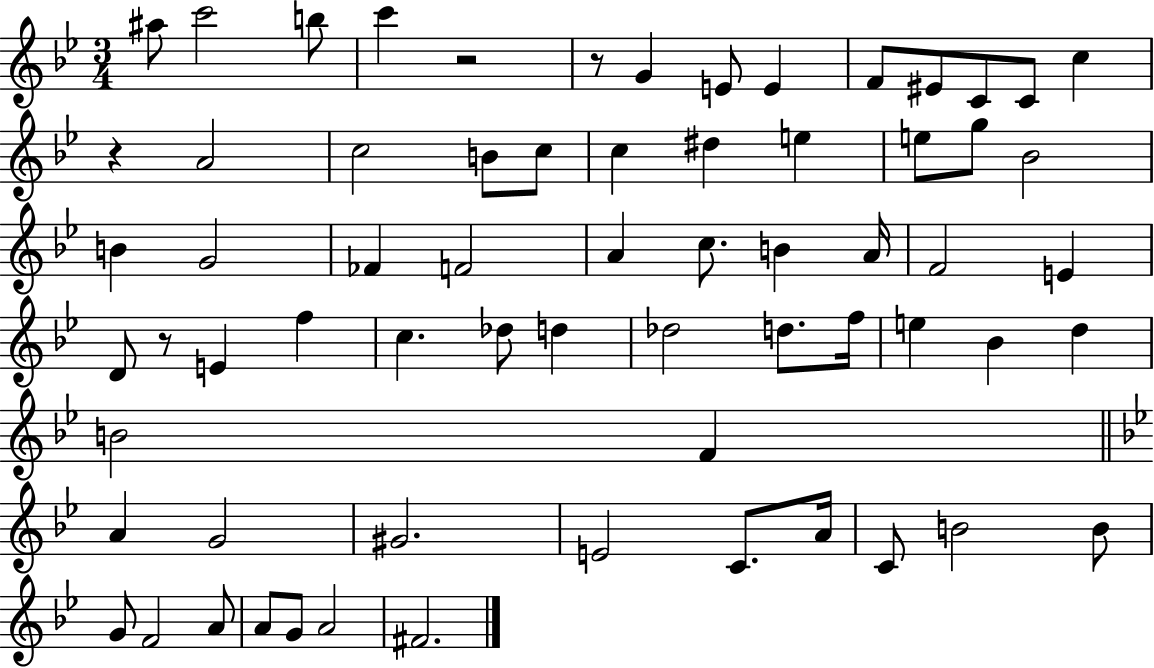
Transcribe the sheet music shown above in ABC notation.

X:1
T:
M:3/4
L:1/8
K:Bb
^a c'4 =b | c'2 z4 | z G2 =E =E2 | F ^E C C c2 |
z2 A4 | c4 =B c | c2 ^d2 =e2 | =e g B4 |
=B2 G4 | _F2 =F4 | A2 c3/2 =B2 A/2 | F4 =E2 |
D z =E2 f2 | c3 _d =d2 | _d4 =d3/2 f/2 | =e2 B2 d2 |
=B4 F2 ||
K:Bb
A2 G4 | ^G6 | =E4 C3/2 A/2 | C =B4 =B |
G F4 A | A G A4 | ^F6 |]